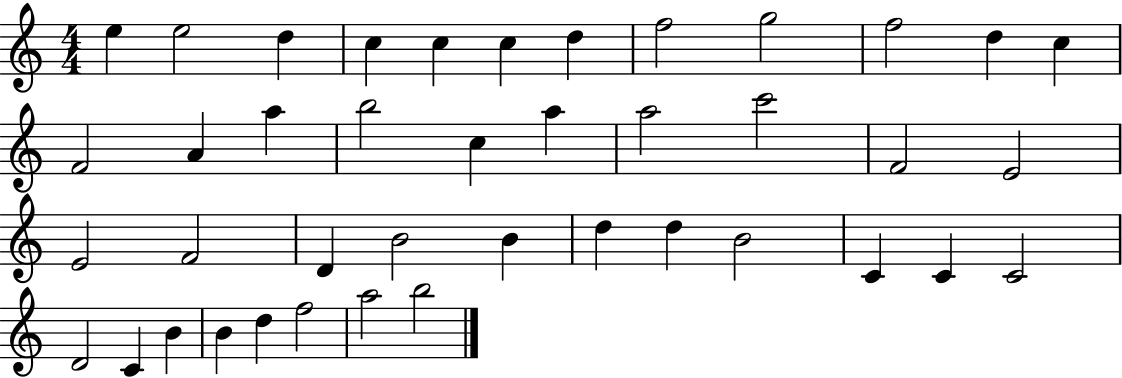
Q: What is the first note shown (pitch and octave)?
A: E5